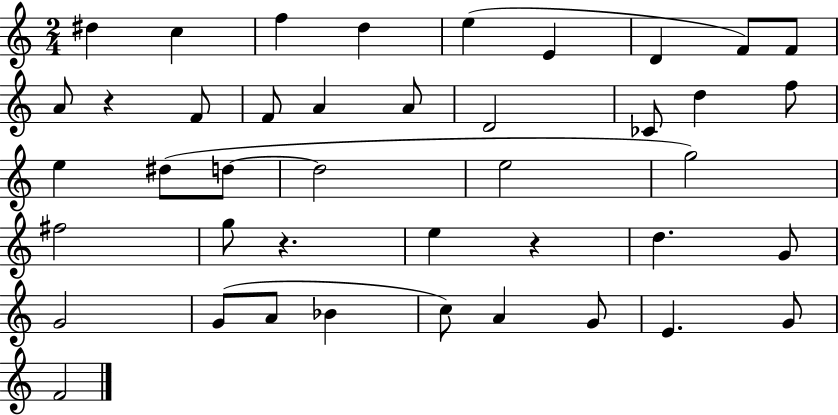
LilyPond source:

{
  \clef treble
  \numericTimeSignature
  \time 2/4
  \key c \major
  dis''4 c''4 | f''4 d''4 | e''4( e'4 | d'4 f'8) f'8 | \break a'8 r4 f'8 | f'8 a'4 a'8 | d'2 | ces'8 d''4 f''8 | \break e''4 dis''8( d''8~ | d''2 | e''2 | g''2) | \break fis''2 | g''8 r4. | e''4 r4 | d''4. g'8 | \break g'2 | g'8( a'8 bes'4 | c''8) a'4 g'8 | e'4. g'8 | \break f'2 | \bar "|."
}